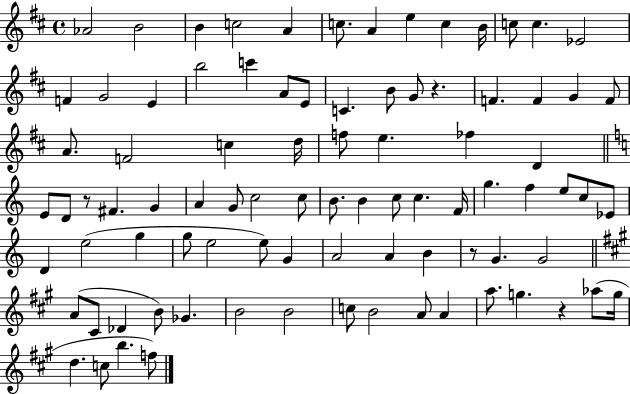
Ab4/h B4/h B4/q C5/h A4/q C5/e. A4/q E5/q C5/q B4/s C5/e C5/q. Eb4/h F4/q G4/h E4/q B5/h C6/q A4/e E4/e C4/q. B4/e G4/e R/q. F4/q. F4/q G4/q F4/e A4/e. F4/h C5/q D5/s F5/e E5/q. Fb5/q D4/q E4/e D4/e R/e F#4/q. G4/q A4/q G4/e C5/h C5/e B4/e. B4/q C5/e C5/q. F4/s G5/q. F5/q E5/e C5/e Eb4/e D4/q E5/h G5/q G5/e E5/h E5/e G4/q A4/h A4/q B4/q R/e G4/q. G4/h A4/e C#4/e Db4/q B4/e Gb4/q. B4/h B4/h C5/e B4/h A4/e A4/q A5/e. G5/q. R/q Ab5/e G5/s D5/q. C5/e B5/q. F5/e